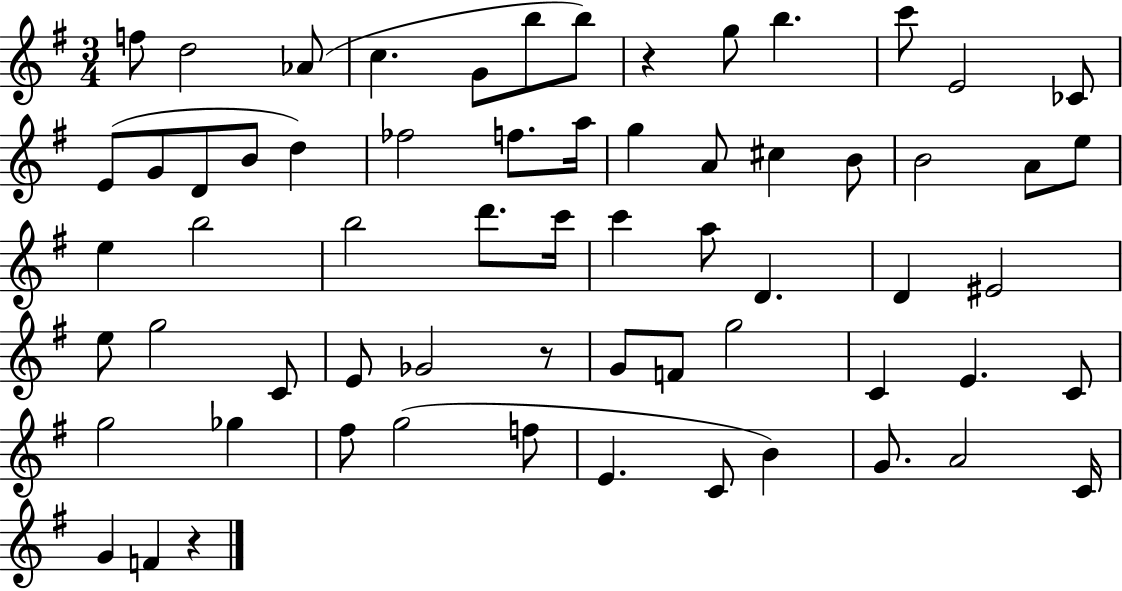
X:1
T:
M:3/4
L:1/8
K:G
=f d4 (_A | c3 G b b) | z2 g b3 | c' E4 _C |
(E G D B d2) | _f4 =f3/2 a/2 | g2 A ^c2 B | B4 A e |
e2 b4 | b4 d'3/2 c'/2 | c'2 a D3 | D2 ^E4 |
e g4 C | E _G4 z | G =F g4 | C2 E3 C |
g4 _g2 | f (g4 =f | E3 C B2) | G3/2 A4 C/2 |
G2 =F2 z2 |]